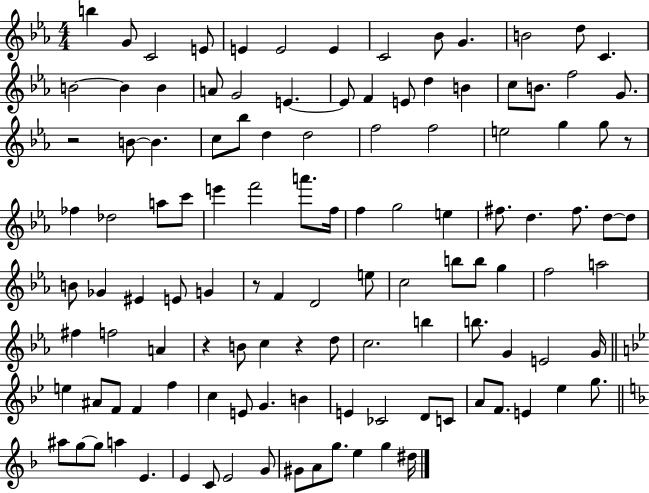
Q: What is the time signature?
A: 4/4